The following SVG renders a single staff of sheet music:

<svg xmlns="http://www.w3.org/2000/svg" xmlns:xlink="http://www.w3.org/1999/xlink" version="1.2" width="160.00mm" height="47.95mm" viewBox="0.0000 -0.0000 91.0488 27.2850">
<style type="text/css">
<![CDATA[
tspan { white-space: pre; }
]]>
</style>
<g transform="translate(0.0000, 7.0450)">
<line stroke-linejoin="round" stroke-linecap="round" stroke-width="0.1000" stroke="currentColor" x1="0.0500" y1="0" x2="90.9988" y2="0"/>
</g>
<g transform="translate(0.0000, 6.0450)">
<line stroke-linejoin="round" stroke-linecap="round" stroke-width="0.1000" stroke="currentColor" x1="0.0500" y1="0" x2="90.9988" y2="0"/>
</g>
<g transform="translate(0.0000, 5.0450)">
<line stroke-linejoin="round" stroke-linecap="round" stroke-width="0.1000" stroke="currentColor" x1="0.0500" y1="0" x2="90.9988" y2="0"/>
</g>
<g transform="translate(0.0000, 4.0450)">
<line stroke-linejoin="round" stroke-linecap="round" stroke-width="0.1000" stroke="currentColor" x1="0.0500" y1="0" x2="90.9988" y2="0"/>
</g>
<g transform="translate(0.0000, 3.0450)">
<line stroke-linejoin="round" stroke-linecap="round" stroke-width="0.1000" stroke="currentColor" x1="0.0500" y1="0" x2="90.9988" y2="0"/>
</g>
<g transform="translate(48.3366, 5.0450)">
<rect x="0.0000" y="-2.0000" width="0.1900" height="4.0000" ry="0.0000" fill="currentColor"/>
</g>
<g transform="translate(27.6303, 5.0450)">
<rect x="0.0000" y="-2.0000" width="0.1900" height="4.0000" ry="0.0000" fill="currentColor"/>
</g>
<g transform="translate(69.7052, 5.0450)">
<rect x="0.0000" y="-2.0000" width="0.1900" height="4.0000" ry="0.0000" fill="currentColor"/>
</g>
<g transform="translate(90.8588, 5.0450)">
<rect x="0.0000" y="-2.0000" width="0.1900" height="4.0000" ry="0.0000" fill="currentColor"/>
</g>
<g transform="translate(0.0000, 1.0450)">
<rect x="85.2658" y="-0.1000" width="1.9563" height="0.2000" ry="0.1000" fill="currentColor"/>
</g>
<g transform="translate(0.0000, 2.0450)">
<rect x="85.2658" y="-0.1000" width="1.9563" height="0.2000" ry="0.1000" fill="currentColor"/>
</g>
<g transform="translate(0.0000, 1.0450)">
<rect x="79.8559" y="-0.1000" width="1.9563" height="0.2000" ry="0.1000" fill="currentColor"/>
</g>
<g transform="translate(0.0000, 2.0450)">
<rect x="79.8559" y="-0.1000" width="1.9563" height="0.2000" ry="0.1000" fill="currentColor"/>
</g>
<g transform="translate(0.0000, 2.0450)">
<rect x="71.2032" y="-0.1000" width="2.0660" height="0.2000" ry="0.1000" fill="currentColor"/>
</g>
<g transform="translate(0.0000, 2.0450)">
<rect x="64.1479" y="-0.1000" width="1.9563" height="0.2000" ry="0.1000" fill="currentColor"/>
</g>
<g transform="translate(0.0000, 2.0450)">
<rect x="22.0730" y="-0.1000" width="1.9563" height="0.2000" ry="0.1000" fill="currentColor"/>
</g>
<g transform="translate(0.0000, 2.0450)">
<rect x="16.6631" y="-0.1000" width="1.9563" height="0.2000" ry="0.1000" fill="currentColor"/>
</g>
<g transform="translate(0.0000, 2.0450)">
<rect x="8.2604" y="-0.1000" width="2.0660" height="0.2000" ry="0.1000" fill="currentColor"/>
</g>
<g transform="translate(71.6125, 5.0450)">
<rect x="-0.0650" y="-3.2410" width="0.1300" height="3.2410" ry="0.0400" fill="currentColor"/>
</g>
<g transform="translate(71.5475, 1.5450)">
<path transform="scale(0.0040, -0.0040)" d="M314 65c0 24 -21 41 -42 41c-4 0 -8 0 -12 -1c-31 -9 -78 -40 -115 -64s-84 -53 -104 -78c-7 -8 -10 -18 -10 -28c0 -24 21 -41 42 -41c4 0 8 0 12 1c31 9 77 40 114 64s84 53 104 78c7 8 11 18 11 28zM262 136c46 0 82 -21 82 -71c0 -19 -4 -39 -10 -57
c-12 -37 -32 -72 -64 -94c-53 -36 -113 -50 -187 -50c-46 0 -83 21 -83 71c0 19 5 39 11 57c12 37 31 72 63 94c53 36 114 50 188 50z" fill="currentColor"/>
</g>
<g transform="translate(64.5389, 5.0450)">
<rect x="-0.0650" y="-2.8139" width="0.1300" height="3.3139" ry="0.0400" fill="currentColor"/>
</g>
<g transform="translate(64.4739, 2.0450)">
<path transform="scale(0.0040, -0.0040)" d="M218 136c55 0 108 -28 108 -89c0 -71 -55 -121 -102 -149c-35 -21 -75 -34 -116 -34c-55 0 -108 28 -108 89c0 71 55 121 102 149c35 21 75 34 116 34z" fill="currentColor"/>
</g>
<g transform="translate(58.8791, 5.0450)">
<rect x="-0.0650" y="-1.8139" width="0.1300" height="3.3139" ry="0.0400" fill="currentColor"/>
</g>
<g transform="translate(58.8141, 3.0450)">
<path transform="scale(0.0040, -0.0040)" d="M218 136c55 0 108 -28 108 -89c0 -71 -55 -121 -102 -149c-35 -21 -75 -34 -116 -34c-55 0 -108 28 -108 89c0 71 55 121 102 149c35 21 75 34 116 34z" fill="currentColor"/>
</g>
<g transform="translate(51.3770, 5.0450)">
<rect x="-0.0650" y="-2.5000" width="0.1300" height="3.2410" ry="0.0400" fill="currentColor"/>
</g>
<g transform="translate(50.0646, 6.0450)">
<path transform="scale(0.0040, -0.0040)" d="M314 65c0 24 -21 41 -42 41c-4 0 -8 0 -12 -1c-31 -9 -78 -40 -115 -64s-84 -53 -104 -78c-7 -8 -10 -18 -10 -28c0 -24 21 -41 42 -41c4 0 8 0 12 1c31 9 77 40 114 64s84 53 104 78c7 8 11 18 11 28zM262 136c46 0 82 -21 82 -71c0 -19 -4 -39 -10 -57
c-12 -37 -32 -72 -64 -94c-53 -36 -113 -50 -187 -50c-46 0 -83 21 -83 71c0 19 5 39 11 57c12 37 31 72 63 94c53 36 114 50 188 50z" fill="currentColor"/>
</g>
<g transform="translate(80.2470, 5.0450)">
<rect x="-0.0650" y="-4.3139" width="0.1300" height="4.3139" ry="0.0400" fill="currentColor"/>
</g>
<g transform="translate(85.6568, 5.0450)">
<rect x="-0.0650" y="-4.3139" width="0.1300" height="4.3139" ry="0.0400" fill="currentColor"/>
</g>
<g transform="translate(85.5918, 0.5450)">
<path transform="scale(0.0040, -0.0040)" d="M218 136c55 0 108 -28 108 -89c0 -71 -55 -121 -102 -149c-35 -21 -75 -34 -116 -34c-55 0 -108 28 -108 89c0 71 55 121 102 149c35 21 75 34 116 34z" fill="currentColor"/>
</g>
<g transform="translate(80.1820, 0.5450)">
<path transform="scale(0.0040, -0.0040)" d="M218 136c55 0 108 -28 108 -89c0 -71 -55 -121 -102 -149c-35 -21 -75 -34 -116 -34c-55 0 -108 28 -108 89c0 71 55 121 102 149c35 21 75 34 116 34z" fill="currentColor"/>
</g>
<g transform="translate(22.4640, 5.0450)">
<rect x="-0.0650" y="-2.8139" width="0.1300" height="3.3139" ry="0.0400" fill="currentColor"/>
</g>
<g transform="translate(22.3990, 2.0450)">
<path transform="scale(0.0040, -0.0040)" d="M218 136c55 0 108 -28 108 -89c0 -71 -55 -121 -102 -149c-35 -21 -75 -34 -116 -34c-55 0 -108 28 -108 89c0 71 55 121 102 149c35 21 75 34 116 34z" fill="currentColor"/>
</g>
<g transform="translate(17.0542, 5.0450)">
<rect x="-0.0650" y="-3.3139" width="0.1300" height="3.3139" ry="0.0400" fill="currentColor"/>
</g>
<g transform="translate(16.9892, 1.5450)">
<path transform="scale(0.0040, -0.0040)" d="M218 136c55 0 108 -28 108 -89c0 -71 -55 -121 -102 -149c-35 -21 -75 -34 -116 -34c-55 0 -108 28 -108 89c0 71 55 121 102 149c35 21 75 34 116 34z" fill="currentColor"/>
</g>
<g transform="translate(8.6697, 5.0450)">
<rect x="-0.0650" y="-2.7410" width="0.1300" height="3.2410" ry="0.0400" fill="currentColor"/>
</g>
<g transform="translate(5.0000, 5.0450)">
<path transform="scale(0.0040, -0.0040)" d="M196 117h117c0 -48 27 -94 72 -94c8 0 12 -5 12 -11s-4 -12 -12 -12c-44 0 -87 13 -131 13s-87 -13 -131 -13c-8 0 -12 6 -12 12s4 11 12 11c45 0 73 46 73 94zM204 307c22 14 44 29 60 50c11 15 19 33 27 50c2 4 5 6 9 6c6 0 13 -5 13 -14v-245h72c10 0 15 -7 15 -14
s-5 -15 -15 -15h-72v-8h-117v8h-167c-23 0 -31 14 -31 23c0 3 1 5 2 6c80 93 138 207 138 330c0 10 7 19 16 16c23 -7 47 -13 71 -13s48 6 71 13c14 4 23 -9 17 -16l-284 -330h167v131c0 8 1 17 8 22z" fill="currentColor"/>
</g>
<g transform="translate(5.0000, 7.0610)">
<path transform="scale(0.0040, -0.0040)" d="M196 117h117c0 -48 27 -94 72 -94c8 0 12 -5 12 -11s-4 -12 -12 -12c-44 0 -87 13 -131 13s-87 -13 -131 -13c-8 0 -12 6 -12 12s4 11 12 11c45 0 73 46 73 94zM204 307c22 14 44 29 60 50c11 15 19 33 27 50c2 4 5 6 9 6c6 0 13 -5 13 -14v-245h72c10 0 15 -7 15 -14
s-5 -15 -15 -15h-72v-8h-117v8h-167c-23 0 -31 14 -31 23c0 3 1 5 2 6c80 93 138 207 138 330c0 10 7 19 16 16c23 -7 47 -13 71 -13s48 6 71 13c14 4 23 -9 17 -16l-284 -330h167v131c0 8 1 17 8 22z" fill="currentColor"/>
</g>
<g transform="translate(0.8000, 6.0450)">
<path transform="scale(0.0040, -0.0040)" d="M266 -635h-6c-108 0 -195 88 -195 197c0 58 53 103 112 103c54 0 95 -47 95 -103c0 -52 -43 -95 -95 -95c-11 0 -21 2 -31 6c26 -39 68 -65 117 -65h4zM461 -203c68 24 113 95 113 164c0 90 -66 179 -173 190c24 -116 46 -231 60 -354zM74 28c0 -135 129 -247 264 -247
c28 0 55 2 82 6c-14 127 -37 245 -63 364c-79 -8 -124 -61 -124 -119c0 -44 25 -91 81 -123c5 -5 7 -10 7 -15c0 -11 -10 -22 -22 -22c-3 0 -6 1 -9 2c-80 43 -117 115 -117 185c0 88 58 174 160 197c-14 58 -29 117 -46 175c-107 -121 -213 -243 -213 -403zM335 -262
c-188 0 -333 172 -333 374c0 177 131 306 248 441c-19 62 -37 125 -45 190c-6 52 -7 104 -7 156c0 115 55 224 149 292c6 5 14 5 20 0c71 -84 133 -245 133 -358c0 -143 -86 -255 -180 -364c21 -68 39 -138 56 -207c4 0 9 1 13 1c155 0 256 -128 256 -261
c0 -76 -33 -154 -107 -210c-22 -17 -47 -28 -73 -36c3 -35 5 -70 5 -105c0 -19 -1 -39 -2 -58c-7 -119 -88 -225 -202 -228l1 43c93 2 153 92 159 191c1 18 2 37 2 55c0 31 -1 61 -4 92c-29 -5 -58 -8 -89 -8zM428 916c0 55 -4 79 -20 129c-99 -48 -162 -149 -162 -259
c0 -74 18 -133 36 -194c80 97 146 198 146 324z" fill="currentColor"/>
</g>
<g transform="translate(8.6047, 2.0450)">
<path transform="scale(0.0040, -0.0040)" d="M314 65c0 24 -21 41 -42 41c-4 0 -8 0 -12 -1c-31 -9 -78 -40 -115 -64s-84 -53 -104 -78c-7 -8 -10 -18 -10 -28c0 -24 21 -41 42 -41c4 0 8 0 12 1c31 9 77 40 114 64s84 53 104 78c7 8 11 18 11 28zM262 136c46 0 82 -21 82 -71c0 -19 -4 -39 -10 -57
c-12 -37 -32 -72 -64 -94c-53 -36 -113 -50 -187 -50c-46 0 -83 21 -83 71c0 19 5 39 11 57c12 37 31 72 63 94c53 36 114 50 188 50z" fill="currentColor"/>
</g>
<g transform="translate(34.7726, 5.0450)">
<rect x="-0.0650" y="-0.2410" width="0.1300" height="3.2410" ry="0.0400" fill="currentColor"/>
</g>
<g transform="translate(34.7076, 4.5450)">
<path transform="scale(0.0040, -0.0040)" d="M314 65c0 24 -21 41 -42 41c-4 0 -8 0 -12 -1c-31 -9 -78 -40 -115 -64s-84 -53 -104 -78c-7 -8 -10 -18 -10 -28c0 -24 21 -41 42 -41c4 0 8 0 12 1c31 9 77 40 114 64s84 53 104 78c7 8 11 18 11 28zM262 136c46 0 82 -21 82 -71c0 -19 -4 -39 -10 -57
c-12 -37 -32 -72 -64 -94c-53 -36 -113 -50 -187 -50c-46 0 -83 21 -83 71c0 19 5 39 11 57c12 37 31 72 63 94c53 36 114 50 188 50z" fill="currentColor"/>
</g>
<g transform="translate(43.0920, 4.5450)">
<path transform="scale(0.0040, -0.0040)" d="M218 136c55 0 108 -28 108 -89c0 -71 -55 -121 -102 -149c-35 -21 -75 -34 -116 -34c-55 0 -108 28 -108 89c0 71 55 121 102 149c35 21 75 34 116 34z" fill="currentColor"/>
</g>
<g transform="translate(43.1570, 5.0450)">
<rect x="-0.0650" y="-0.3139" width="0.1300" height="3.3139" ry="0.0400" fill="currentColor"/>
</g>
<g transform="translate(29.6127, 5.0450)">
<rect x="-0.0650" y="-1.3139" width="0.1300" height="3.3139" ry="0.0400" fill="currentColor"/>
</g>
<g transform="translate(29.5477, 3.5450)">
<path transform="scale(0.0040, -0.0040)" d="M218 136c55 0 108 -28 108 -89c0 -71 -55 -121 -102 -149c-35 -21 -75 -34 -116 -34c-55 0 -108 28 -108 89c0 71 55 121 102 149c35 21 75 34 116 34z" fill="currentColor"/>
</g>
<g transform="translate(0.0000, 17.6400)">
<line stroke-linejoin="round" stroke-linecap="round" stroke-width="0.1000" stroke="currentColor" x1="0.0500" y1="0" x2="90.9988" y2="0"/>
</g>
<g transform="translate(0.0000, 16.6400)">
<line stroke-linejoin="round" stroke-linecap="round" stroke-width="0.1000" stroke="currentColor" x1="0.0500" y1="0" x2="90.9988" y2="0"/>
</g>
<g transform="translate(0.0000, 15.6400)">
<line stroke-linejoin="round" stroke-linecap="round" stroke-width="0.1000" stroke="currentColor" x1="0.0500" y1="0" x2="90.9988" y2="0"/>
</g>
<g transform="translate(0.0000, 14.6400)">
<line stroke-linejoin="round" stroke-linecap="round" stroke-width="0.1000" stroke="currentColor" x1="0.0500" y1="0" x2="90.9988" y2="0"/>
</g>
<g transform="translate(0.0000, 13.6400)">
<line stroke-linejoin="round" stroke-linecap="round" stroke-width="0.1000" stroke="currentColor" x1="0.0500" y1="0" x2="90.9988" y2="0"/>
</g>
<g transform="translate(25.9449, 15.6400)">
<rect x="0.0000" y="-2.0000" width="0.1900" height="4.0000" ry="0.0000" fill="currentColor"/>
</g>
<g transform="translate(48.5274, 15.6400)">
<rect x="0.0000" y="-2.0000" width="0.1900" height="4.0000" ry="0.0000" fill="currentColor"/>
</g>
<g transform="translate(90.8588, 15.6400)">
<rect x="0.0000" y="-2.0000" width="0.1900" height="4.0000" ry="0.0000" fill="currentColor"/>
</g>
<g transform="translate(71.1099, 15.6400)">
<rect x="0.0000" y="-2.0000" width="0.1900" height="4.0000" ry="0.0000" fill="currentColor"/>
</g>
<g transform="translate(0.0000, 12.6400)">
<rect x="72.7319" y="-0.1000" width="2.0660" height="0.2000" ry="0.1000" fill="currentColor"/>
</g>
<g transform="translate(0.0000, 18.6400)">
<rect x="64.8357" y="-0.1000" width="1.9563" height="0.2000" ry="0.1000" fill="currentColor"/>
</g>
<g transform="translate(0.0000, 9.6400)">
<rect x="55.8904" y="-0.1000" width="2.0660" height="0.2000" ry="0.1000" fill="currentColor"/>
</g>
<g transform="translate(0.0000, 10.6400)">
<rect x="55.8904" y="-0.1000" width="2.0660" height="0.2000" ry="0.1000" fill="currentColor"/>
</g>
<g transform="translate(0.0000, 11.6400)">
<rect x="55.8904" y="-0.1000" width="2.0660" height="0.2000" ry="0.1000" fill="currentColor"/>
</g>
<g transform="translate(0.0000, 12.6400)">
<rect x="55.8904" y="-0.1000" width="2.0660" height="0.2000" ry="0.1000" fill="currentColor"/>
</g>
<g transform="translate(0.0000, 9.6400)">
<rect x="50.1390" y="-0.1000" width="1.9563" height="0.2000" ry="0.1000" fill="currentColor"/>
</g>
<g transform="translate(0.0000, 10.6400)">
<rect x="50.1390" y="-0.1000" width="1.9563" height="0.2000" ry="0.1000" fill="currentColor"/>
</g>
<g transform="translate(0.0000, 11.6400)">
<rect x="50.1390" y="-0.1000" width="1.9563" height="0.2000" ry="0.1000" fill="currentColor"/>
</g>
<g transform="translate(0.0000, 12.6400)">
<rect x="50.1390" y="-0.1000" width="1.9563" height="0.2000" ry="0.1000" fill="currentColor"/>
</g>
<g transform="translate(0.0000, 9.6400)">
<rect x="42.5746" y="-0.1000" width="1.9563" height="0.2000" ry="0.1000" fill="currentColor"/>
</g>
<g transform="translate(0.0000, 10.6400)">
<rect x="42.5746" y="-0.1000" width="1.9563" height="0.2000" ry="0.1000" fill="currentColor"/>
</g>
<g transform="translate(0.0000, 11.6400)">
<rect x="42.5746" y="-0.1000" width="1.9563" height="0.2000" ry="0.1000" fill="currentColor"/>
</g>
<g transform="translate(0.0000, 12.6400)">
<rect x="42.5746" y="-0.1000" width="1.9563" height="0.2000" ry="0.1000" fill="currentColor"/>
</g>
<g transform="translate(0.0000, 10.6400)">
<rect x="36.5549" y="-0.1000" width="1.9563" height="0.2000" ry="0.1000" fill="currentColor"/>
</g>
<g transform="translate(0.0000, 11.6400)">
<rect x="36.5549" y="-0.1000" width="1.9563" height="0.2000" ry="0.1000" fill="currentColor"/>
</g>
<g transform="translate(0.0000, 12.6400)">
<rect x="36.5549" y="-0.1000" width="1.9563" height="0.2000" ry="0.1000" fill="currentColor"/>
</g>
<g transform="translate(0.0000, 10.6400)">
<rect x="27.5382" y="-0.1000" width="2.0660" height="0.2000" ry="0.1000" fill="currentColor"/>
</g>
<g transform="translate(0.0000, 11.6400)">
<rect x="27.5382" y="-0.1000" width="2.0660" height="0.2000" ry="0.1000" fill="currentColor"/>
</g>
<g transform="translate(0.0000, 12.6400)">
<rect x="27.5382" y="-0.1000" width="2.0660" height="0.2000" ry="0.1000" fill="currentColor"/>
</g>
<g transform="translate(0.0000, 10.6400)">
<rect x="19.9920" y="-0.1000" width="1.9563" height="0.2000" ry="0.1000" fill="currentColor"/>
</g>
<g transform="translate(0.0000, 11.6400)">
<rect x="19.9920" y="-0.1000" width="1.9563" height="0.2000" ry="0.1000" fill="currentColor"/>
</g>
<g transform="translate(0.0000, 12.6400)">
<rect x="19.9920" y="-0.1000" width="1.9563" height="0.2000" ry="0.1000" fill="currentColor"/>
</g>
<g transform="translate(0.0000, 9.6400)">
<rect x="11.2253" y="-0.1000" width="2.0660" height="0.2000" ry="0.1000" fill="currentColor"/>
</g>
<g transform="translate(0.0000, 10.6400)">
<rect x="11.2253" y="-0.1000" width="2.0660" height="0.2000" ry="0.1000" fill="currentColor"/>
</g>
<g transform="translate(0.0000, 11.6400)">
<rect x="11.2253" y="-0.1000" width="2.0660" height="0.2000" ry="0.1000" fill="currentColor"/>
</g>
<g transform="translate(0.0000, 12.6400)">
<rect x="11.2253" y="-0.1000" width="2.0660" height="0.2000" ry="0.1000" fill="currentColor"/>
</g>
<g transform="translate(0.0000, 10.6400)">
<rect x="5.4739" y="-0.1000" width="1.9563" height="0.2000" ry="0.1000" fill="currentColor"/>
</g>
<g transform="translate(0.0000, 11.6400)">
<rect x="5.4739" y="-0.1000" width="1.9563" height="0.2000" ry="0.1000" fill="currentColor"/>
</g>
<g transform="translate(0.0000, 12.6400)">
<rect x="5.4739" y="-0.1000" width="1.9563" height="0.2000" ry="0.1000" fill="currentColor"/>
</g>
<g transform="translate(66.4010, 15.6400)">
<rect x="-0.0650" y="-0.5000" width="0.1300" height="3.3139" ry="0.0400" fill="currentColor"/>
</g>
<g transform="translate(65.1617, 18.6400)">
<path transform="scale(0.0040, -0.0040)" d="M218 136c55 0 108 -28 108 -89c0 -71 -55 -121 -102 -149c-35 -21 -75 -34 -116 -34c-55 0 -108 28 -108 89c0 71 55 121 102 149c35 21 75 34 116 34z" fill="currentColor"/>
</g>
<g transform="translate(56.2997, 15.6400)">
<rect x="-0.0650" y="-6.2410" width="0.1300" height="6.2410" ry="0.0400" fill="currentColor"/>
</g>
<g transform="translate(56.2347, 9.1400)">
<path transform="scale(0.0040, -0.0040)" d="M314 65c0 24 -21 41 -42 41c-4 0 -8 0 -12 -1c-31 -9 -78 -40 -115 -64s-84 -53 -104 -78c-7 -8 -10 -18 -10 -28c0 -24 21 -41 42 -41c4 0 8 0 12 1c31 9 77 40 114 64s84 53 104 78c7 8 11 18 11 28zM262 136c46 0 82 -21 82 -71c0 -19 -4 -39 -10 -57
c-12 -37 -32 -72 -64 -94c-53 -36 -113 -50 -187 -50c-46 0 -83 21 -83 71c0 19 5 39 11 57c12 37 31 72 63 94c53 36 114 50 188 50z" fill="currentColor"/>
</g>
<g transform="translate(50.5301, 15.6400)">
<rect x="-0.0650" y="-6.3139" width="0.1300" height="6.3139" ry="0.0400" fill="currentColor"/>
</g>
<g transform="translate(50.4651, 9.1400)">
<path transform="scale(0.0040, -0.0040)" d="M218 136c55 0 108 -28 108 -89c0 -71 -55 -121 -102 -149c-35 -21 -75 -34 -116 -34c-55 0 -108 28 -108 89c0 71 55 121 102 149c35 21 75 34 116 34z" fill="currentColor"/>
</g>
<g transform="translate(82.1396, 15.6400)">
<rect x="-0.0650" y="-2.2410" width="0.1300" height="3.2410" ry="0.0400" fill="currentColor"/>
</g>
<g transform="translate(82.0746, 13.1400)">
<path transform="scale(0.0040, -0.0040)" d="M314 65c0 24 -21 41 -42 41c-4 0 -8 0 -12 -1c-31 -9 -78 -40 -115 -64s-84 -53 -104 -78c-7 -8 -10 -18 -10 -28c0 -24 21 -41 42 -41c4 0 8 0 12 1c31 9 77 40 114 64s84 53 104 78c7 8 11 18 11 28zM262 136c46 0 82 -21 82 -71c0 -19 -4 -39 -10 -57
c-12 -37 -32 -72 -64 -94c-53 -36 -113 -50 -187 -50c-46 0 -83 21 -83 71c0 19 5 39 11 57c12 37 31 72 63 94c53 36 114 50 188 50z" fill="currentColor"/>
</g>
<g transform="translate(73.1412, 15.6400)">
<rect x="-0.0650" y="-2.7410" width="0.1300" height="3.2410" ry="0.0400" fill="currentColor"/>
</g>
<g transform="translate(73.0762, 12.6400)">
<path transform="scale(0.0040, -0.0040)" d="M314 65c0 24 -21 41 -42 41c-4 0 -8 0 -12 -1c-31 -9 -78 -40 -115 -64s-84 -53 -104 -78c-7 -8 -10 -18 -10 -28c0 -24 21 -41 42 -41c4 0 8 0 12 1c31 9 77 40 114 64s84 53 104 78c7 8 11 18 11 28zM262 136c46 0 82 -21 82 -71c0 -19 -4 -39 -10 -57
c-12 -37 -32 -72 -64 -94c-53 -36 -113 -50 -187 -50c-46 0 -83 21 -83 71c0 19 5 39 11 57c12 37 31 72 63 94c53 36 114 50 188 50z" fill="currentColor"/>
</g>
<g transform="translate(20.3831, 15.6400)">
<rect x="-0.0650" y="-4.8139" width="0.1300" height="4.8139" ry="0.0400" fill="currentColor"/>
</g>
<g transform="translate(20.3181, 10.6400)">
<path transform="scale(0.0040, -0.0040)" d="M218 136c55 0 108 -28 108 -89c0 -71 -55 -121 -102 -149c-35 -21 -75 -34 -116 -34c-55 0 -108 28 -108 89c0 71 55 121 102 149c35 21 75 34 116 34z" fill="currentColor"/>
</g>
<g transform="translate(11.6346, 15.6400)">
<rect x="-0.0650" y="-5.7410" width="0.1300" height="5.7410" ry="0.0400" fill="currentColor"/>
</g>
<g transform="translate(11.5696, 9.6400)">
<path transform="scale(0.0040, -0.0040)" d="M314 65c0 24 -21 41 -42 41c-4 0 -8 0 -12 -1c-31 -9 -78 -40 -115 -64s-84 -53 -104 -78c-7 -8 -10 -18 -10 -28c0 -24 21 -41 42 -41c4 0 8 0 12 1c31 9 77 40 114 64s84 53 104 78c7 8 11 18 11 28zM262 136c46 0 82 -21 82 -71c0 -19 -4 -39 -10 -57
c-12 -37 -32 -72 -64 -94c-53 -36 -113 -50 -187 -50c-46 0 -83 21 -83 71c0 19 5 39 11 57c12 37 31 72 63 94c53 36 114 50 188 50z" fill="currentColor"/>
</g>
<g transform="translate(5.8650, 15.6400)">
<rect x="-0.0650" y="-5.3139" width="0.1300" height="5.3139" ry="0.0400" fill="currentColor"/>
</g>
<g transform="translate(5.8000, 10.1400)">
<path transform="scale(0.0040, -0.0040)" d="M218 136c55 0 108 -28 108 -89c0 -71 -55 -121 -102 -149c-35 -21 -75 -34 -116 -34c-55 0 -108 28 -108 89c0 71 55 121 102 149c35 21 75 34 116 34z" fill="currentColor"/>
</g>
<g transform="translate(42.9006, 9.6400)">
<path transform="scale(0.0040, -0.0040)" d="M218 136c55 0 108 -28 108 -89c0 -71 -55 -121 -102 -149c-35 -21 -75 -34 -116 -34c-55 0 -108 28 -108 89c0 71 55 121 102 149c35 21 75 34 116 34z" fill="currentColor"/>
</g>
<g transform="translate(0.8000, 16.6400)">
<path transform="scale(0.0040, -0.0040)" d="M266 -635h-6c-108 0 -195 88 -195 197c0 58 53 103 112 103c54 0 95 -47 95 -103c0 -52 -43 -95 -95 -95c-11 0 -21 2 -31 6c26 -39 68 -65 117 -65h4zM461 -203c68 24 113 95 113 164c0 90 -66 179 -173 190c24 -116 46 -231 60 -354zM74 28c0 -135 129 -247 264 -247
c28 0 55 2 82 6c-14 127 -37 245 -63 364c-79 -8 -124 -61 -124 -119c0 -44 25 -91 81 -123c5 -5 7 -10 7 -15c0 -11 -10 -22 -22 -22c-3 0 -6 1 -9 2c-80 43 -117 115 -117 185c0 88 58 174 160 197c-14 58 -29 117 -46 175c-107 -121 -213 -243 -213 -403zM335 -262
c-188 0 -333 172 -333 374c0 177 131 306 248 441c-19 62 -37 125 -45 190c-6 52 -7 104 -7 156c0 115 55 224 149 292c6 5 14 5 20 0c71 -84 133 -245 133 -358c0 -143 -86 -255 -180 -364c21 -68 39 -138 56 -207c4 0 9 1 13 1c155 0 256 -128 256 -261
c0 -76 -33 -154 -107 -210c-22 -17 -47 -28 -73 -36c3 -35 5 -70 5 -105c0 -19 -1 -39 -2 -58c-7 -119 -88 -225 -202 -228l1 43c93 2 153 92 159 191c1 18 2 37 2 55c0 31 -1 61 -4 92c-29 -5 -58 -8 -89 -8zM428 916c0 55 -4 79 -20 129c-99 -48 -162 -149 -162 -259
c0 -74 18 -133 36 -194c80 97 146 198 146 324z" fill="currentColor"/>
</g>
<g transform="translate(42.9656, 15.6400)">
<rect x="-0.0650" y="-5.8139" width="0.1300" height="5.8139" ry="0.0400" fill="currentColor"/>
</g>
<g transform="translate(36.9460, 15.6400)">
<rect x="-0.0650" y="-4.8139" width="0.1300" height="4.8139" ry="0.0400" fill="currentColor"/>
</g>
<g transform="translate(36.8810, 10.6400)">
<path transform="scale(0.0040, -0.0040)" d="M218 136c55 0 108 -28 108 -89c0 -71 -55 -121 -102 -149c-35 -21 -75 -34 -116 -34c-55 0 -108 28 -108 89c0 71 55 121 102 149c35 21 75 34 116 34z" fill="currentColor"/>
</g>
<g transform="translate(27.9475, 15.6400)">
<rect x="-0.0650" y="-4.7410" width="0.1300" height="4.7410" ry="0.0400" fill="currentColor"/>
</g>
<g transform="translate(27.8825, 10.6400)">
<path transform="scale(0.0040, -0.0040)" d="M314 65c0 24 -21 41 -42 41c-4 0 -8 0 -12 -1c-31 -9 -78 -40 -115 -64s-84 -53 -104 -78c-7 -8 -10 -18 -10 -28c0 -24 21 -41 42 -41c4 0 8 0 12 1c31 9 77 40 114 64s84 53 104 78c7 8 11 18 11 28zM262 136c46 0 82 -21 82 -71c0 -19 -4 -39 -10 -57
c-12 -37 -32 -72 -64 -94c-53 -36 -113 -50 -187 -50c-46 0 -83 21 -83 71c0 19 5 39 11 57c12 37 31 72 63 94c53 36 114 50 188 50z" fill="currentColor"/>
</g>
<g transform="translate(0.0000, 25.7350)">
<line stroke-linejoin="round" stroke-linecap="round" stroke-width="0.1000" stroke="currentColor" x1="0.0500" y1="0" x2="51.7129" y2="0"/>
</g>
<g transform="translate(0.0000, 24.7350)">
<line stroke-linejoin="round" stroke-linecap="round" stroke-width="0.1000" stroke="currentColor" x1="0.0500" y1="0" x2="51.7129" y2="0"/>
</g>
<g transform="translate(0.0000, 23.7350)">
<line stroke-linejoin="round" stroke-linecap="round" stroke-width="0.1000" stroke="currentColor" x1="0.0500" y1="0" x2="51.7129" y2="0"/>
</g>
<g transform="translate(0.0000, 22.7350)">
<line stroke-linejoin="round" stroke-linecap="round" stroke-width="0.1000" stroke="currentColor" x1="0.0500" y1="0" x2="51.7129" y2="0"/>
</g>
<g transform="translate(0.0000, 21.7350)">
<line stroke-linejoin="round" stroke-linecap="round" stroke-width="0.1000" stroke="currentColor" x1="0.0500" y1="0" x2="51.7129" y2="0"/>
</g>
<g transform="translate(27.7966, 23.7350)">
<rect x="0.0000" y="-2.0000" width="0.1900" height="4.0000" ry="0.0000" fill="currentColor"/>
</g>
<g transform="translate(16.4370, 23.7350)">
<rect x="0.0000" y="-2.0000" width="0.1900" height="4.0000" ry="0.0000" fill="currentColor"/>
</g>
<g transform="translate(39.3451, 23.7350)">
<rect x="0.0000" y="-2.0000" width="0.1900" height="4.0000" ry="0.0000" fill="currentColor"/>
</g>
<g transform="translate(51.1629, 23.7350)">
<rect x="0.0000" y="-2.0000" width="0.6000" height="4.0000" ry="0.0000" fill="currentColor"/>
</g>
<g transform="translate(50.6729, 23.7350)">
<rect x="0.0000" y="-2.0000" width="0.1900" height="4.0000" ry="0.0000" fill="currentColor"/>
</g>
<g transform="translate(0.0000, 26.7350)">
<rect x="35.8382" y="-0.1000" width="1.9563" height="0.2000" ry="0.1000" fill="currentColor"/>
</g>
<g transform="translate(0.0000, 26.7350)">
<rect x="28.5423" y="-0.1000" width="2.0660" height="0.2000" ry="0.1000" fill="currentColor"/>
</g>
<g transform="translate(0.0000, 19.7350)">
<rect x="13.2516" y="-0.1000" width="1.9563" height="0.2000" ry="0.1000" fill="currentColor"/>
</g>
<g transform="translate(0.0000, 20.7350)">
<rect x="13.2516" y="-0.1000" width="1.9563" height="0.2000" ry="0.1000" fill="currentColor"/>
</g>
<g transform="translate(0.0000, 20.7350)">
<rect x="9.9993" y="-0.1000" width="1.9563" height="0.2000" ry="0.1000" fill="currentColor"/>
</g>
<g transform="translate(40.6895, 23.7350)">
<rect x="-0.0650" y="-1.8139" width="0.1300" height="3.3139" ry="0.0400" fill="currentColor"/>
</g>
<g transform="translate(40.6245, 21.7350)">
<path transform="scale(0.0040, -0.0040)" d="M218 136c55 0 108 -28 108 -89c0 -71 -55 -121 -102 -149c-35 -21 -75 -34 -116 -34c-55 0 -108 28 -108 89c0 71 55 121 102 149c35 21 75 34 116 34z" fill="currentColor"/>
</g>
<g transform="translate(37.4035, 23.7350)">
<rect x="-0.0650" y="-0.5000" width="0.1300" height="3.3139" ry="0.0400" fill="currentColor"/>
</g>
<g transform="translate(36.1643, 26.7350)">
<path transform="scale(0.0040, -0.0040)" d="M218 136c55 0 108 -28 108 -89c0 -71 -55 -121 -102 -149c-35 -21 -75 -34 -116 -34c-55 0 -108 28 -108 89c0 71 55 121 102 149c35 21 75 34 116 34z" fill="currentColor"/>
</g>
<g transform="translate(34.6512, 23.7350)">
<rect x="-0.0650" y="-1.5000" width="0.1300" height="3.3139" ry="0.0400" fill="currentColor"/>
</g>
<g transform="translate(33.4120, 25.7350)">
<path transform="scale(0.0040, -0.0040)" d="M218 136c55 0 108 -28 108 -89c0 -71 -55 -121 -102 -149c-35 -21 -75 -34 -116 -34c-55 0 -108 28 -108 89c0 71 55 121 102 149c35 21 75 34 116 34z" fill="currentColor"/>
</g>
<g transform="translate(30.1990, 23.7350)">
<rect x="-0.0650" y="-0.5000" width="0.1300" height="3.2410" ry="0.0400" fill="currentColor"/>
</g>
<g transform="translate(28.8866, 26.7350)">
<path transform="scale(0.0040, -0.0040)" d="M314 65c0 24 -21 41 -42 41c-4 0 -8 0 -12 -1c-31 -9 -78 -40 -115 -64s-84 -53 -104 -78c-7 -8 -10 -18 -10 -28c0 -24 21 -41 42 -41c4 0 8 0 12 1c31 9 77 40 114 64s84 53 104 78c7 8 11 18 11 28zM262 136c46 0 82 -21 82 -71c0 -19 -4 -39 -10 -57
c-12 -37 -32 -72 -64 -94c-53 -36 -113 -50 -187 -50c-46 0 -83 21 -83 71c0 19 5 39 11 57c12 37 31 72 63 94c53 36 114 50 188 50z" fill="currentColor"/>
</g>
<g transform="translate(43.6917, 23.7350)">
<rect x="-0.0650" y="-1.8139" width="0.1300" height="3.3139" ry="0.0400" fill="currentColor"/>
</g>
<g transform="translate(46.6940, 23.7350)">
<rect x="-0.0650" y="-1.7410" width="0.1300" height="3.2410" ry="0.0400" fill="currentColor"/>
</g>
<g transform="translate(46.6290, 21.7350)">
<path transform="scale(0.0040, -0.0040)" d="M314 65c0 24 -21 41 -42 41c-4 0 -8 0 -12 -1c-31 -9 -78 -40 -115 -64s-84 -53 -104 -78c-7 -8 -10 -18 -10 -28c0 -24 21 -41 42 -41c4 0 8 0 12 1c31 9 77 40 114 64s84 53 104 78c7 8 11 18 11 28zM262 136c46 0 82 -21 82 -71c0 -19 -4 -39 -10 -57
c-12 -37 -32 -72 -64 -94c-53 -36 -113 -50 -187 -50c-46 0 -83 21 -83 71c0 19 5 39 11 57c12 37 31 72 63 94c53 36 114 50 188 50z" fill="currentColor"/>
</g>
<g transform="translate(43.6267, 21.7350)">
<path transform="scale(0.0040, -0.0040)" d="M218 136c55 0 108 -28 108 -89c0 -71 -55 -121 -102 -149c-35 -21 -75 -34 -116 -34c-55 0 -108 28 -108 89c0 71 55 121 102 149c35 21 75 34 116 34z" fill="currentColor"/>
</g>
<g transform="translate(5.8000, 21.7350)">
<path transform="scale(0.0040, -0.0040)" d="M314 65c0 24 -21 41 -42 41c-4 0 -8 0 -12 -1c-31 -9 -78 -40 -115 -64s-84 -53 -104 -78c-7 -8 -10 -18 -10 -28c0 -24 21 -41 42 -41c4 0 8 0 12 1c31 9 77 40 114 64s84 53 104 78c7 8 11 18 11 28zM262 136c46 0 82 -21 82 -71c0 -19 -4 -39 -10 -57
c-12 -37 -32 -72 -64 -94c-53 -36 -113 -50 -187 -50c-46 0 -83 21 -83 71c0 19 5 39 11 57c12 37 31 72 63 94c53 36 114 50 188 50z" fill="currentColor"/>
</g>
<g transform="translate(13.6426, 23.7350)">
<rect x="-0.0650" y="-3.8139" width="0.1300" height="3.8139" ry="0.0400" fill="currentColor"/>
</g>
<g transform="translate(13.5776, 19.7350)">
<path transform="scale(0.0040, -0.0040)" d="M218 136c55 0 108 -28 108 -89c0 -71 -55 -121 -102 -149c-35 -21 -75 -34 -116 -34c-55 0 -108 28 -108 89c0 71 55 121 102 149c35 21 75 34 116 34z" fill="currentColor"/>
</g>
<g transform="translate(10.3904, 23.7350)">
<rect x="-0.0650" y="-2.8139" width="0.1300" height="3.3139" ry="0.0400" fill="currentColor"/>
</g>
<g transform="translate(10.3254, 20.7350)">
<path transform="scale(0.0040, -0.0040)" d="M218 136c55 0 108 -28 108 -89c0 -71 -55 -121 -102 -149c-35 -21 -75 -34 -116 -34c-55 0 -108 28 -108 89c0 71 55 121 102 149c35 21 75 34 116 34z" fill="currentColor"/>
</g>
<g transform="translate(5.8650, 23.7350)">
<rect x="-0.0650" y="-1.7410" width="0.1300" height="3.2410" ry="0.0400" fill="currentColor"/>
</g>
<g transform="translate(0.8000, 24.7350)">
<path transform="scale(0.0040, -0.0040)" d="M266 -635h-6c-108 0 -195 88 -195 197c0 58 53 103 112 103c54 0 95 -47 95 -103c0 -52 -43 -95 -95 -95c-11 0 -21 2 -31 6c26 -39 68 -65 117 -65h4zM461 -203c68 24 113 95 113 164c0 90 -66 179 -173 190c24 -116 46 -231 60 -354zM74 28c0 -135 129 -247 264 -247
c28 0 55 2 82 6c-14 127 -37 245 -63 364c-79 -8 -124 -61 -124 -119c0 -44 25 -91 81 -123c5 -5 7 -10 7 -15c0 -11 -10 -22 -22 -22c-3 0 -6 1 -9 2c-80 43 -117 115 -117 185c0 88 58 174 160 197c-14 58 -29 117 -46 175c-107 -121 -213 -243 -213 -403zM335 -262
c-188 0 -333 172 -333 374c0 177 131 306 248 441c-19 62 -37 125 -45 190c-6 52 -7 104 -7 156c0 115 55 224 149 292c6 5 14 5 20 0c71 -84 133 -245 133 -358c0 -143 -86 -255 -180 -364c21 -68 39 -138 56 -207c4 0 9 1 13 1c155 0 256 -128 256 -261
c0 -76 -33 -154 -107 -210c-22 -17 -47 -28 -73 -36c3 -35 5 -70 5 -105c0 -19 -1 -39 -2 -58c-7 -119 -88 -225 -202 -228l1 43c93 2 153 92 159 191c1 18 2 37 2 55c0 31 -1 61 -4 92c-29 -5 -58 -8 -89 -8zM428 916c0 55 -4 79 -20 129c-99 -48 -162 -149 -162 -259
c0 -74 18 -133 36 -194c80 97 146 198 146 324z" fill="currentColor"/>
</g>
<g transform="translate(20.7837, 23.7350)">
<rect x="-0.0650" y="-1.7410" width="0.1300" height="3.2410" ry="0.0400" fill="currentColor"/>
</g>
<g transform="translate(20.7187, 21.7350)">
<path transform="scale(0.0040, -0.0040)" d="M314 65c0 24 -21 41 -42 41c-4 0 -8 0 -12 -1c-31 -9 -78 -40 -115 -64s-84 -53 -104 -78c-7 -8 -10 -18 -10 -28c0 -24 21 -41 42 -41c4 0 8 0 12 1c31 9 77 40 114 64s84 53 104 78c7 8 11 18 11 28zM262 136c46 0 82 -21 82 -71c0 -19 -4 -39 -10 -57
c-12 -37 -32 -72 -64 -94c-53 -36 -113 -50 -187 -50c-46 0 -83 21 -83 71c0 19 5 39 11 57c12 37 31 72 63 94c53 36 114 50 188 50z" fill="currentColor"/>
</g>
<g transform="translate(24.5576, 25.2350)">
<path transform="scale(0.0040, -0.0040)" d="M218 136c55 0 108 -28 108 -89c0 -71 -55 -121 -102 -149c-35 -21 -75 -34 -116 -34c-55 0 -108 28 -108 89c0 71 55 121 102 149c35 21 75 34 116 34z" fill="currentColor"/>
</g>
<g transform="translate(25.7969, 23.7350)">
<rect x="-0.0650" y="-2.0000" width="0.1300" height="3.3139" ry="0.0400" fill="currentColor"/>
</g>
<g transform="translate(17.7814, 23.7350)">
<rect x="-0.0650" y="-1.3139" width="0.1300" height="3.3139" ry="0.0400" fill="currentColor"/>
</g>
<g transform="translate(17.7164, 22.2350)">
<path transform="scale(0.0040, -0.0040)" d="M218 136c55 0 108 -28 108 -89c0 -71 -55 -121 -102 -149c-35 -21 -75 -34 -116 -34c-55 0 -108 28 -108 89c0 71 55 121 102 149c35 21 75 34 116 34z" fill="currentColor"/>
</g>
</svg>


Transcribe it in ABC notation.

X:1
T:
M:4/4
L:1/8
K:C
a4 b2 a2 | e2 c4 c2 | G4 f2 a2 | b4 d'2 d'2 |
f'2 g'4 e'2 | e'4 e'2 g'2 | a'2 a'4 C2 | a4 g4 |
f4 a2 c'2 | e2 f4 F2 | C4 E2 C2 | f2 f2 f4 |]